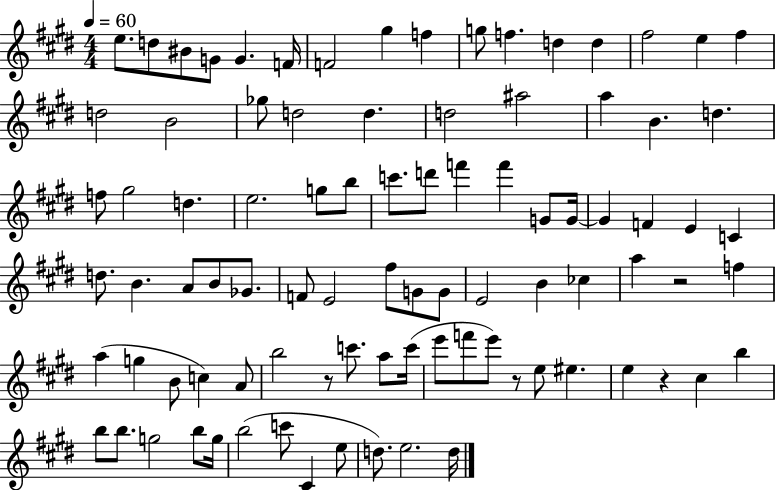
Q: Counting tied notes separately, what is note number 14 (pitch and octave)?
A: F#5